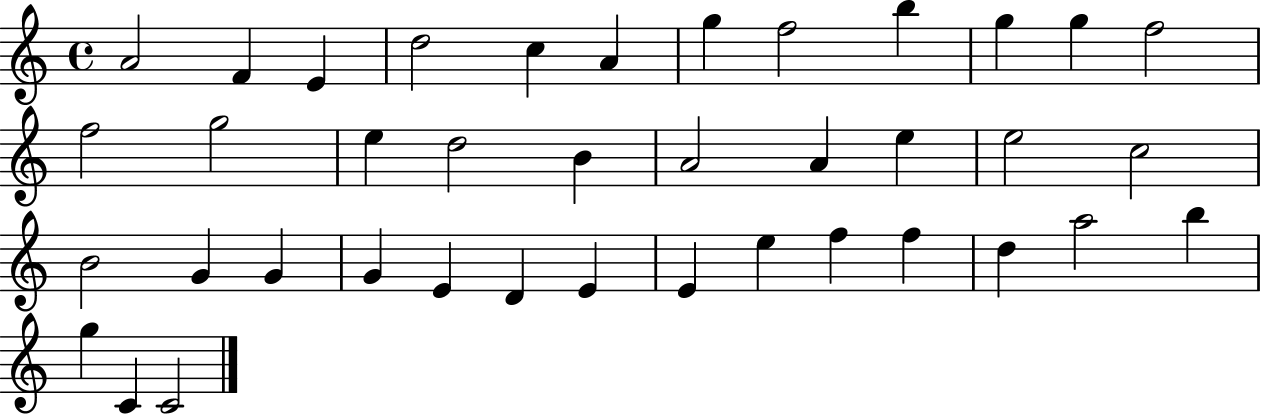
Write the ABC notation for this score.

X:1
T:
M:C
L:1/8
K:C
A4 F2 E2 | d4 c2 A2 | g2 f4 b2 | g2 g2 f4 |
f4 g4 | e2 d4 B2 | A4 A2 e2 | e4 c4 |
B4 G2 G2 | G2 E2 D2 E2 | E2 e2 f2 f2 | d2 a4 b2 |
g2 C2 C4 |]